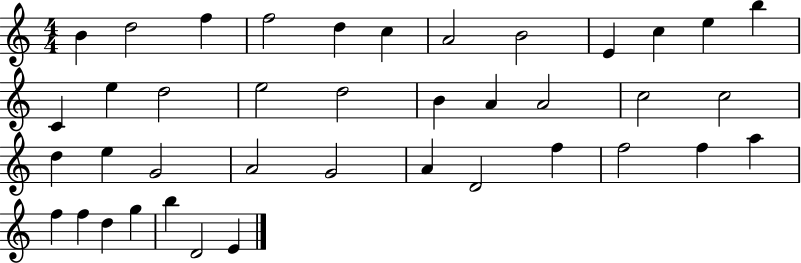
{
  \clef treble
  \numericTimeSignature
  \time 4/4
  \key c \major
  b'4 d''2 f''4 | f''2 d''4 c''4 | a'2 b'2 | e'4 c''4 e''4 b''4 | \break c'4 e''4 d''2 | e''2 d''2 | b'4 a'4 a'2 | c''2 c''2 | \break d''4 e''4 g'2 | a'2 g'2 | a'4 d'2 f''4 | f''2 f''4 a''4 | \break f''4 f''4 d''4 g''4 | b''4 d'2 e'4 | \bar "|."
}